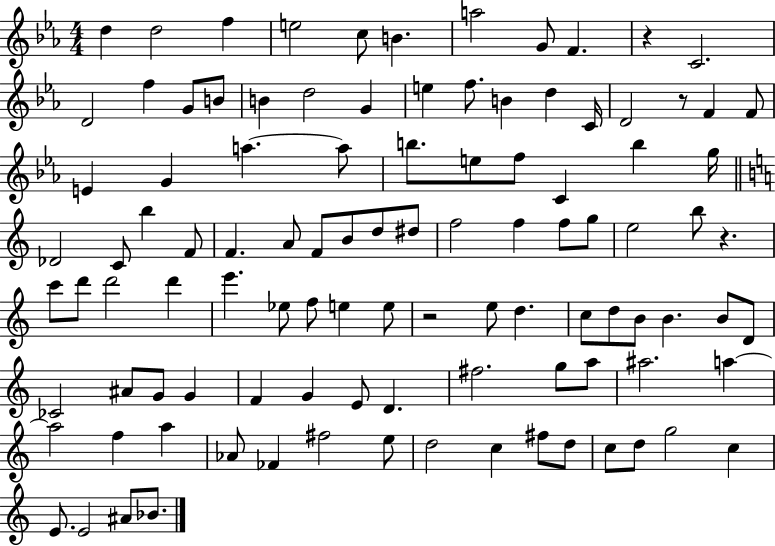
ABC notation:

X:1
T:
M:4/4
L:1/8
K:Eb
d2 d4 f2 | =e4 c =B3 | =a4 G F3 | z2 C6 |
D4 f2 G =B | =B2 d4 G2 | =e2 f3/2 =B2 d2 C/2 | D4 z F2 F |
=E2 G2 =a3- =a | =b3/2 =e f C2 =b2 g/2 ||
K:Am
_D4 C b2 F | F3 A F B d ^d | f4 f2 f g | e4 b z3 |
c' d' d'4 d'2 | e'3 _e f =e2 =e | z4 e d3 | c d B B3 B D |
_C4 ^A G G2 | F2 G2 E D3 | ^f6 g a | ^a6 =a2- |
a4 f2 a2 | _A _F2 ^f4 e | d4 c2 ^f d | c d g4 c2 |
E3/2 E4 ^A _B3/2 |]